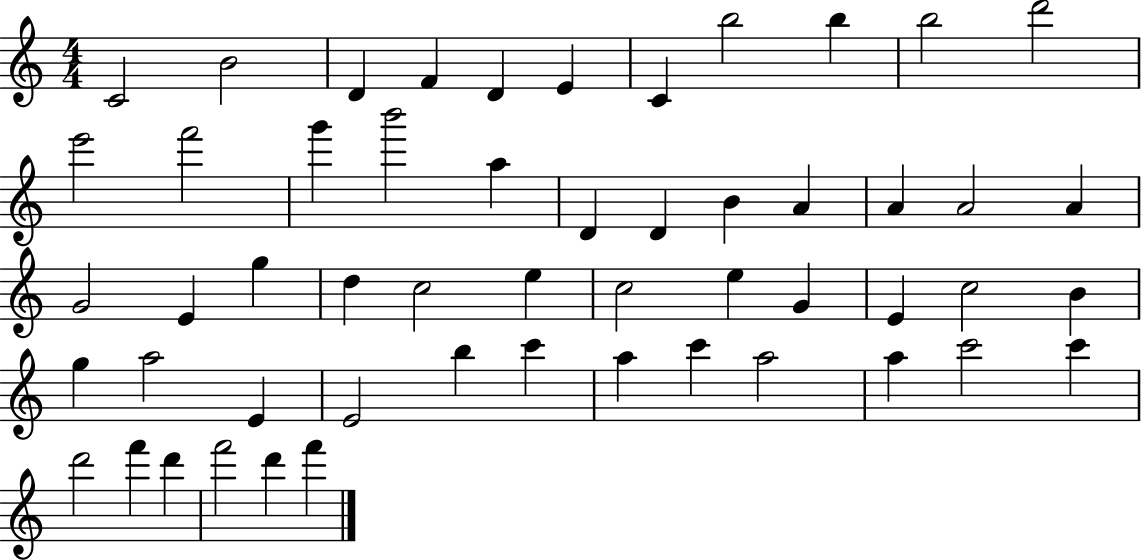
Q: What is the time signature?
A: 4/4